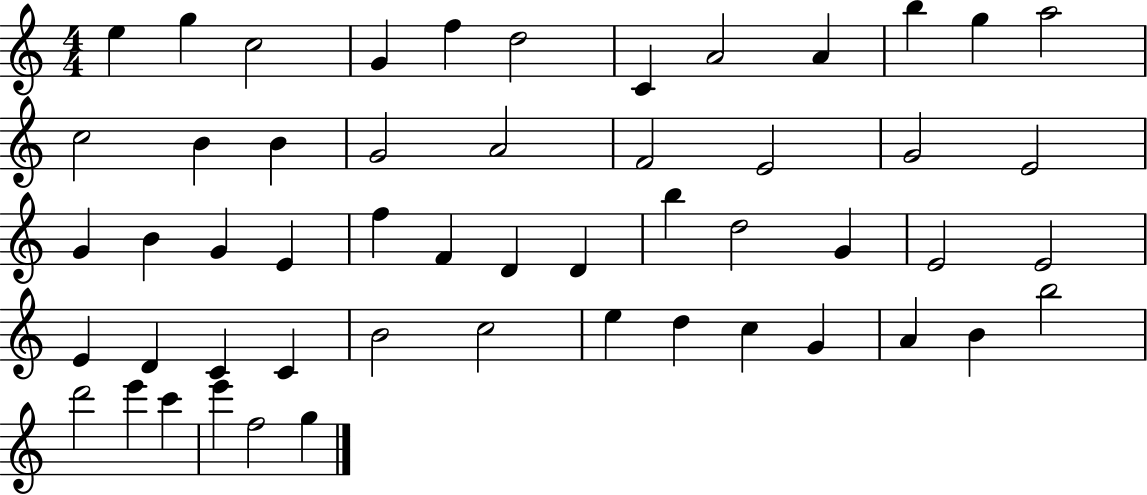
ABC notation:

X:1
T:
M:4/4
L:1/8
K:C
e2 g2 c4 | G2 f2 d4 | C2 A4 A2 | b2 g2 a4 |
c4 B2 B2 | G4 A4 | F4 E4 | G4 E4 |
G2 B2 G2 E2 | f2 F2 D2 D2 | b2 d4 G2 | E4 E4 |
E2 D2 C2 C2 | B4 c4 | e2 d2 c2 G2 | A2 B2 b4 |
d'4 e'2 c'2 | e'2 f4 g2 |]